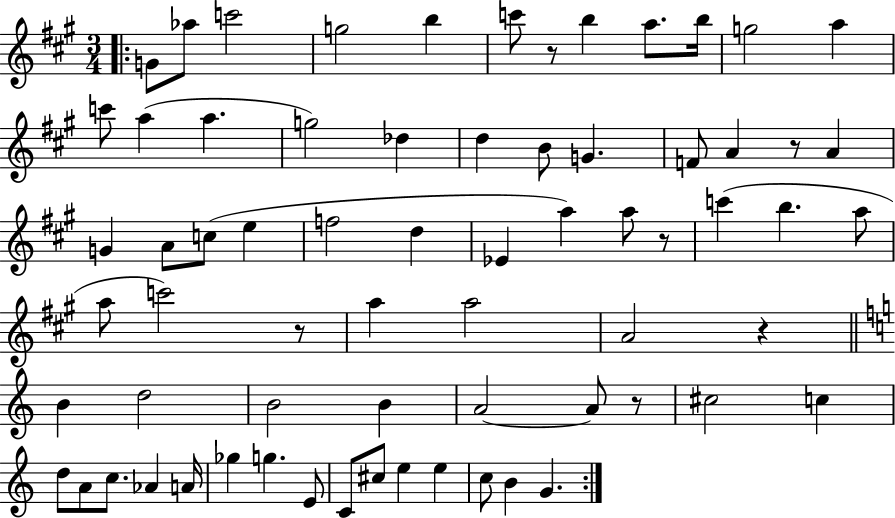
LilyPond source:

{
  \clef treble
  \numericTimeSignature
  \time 3/4
  \key a \major
  \repeat volta 2 { \bar ".|:" g'8 aes''8 c'''2 | g''2 b''4 | c'''8 r8 b''4 a''8. b''16 | g''2 a''4 | \break c'''8 a''4( a''4. | g''2) des''4 | d''4 b'8 g'4. | f'8 a'4 r8 a'4 | \break g'4 a'8 c''8( e''4 | f''2 d''4 | ees'4 a''4) a''8 r8 | c'''4( b''4. a''8 | \break a''8 c'''2) r8 | a''4 a''2 | a'2 r4 | \bar "||" \break \key c \major b'4 d''2 | b'2 b'4 | a'2~ a'8 r8 | cis''2 c''4 | \break d''8 a'8 c''8. aes'4 a'16 | ges''4 g''4. e'8 | c'8 cis''8 e''4 e''4 | c''8 b'4 g'4. | \break }
}